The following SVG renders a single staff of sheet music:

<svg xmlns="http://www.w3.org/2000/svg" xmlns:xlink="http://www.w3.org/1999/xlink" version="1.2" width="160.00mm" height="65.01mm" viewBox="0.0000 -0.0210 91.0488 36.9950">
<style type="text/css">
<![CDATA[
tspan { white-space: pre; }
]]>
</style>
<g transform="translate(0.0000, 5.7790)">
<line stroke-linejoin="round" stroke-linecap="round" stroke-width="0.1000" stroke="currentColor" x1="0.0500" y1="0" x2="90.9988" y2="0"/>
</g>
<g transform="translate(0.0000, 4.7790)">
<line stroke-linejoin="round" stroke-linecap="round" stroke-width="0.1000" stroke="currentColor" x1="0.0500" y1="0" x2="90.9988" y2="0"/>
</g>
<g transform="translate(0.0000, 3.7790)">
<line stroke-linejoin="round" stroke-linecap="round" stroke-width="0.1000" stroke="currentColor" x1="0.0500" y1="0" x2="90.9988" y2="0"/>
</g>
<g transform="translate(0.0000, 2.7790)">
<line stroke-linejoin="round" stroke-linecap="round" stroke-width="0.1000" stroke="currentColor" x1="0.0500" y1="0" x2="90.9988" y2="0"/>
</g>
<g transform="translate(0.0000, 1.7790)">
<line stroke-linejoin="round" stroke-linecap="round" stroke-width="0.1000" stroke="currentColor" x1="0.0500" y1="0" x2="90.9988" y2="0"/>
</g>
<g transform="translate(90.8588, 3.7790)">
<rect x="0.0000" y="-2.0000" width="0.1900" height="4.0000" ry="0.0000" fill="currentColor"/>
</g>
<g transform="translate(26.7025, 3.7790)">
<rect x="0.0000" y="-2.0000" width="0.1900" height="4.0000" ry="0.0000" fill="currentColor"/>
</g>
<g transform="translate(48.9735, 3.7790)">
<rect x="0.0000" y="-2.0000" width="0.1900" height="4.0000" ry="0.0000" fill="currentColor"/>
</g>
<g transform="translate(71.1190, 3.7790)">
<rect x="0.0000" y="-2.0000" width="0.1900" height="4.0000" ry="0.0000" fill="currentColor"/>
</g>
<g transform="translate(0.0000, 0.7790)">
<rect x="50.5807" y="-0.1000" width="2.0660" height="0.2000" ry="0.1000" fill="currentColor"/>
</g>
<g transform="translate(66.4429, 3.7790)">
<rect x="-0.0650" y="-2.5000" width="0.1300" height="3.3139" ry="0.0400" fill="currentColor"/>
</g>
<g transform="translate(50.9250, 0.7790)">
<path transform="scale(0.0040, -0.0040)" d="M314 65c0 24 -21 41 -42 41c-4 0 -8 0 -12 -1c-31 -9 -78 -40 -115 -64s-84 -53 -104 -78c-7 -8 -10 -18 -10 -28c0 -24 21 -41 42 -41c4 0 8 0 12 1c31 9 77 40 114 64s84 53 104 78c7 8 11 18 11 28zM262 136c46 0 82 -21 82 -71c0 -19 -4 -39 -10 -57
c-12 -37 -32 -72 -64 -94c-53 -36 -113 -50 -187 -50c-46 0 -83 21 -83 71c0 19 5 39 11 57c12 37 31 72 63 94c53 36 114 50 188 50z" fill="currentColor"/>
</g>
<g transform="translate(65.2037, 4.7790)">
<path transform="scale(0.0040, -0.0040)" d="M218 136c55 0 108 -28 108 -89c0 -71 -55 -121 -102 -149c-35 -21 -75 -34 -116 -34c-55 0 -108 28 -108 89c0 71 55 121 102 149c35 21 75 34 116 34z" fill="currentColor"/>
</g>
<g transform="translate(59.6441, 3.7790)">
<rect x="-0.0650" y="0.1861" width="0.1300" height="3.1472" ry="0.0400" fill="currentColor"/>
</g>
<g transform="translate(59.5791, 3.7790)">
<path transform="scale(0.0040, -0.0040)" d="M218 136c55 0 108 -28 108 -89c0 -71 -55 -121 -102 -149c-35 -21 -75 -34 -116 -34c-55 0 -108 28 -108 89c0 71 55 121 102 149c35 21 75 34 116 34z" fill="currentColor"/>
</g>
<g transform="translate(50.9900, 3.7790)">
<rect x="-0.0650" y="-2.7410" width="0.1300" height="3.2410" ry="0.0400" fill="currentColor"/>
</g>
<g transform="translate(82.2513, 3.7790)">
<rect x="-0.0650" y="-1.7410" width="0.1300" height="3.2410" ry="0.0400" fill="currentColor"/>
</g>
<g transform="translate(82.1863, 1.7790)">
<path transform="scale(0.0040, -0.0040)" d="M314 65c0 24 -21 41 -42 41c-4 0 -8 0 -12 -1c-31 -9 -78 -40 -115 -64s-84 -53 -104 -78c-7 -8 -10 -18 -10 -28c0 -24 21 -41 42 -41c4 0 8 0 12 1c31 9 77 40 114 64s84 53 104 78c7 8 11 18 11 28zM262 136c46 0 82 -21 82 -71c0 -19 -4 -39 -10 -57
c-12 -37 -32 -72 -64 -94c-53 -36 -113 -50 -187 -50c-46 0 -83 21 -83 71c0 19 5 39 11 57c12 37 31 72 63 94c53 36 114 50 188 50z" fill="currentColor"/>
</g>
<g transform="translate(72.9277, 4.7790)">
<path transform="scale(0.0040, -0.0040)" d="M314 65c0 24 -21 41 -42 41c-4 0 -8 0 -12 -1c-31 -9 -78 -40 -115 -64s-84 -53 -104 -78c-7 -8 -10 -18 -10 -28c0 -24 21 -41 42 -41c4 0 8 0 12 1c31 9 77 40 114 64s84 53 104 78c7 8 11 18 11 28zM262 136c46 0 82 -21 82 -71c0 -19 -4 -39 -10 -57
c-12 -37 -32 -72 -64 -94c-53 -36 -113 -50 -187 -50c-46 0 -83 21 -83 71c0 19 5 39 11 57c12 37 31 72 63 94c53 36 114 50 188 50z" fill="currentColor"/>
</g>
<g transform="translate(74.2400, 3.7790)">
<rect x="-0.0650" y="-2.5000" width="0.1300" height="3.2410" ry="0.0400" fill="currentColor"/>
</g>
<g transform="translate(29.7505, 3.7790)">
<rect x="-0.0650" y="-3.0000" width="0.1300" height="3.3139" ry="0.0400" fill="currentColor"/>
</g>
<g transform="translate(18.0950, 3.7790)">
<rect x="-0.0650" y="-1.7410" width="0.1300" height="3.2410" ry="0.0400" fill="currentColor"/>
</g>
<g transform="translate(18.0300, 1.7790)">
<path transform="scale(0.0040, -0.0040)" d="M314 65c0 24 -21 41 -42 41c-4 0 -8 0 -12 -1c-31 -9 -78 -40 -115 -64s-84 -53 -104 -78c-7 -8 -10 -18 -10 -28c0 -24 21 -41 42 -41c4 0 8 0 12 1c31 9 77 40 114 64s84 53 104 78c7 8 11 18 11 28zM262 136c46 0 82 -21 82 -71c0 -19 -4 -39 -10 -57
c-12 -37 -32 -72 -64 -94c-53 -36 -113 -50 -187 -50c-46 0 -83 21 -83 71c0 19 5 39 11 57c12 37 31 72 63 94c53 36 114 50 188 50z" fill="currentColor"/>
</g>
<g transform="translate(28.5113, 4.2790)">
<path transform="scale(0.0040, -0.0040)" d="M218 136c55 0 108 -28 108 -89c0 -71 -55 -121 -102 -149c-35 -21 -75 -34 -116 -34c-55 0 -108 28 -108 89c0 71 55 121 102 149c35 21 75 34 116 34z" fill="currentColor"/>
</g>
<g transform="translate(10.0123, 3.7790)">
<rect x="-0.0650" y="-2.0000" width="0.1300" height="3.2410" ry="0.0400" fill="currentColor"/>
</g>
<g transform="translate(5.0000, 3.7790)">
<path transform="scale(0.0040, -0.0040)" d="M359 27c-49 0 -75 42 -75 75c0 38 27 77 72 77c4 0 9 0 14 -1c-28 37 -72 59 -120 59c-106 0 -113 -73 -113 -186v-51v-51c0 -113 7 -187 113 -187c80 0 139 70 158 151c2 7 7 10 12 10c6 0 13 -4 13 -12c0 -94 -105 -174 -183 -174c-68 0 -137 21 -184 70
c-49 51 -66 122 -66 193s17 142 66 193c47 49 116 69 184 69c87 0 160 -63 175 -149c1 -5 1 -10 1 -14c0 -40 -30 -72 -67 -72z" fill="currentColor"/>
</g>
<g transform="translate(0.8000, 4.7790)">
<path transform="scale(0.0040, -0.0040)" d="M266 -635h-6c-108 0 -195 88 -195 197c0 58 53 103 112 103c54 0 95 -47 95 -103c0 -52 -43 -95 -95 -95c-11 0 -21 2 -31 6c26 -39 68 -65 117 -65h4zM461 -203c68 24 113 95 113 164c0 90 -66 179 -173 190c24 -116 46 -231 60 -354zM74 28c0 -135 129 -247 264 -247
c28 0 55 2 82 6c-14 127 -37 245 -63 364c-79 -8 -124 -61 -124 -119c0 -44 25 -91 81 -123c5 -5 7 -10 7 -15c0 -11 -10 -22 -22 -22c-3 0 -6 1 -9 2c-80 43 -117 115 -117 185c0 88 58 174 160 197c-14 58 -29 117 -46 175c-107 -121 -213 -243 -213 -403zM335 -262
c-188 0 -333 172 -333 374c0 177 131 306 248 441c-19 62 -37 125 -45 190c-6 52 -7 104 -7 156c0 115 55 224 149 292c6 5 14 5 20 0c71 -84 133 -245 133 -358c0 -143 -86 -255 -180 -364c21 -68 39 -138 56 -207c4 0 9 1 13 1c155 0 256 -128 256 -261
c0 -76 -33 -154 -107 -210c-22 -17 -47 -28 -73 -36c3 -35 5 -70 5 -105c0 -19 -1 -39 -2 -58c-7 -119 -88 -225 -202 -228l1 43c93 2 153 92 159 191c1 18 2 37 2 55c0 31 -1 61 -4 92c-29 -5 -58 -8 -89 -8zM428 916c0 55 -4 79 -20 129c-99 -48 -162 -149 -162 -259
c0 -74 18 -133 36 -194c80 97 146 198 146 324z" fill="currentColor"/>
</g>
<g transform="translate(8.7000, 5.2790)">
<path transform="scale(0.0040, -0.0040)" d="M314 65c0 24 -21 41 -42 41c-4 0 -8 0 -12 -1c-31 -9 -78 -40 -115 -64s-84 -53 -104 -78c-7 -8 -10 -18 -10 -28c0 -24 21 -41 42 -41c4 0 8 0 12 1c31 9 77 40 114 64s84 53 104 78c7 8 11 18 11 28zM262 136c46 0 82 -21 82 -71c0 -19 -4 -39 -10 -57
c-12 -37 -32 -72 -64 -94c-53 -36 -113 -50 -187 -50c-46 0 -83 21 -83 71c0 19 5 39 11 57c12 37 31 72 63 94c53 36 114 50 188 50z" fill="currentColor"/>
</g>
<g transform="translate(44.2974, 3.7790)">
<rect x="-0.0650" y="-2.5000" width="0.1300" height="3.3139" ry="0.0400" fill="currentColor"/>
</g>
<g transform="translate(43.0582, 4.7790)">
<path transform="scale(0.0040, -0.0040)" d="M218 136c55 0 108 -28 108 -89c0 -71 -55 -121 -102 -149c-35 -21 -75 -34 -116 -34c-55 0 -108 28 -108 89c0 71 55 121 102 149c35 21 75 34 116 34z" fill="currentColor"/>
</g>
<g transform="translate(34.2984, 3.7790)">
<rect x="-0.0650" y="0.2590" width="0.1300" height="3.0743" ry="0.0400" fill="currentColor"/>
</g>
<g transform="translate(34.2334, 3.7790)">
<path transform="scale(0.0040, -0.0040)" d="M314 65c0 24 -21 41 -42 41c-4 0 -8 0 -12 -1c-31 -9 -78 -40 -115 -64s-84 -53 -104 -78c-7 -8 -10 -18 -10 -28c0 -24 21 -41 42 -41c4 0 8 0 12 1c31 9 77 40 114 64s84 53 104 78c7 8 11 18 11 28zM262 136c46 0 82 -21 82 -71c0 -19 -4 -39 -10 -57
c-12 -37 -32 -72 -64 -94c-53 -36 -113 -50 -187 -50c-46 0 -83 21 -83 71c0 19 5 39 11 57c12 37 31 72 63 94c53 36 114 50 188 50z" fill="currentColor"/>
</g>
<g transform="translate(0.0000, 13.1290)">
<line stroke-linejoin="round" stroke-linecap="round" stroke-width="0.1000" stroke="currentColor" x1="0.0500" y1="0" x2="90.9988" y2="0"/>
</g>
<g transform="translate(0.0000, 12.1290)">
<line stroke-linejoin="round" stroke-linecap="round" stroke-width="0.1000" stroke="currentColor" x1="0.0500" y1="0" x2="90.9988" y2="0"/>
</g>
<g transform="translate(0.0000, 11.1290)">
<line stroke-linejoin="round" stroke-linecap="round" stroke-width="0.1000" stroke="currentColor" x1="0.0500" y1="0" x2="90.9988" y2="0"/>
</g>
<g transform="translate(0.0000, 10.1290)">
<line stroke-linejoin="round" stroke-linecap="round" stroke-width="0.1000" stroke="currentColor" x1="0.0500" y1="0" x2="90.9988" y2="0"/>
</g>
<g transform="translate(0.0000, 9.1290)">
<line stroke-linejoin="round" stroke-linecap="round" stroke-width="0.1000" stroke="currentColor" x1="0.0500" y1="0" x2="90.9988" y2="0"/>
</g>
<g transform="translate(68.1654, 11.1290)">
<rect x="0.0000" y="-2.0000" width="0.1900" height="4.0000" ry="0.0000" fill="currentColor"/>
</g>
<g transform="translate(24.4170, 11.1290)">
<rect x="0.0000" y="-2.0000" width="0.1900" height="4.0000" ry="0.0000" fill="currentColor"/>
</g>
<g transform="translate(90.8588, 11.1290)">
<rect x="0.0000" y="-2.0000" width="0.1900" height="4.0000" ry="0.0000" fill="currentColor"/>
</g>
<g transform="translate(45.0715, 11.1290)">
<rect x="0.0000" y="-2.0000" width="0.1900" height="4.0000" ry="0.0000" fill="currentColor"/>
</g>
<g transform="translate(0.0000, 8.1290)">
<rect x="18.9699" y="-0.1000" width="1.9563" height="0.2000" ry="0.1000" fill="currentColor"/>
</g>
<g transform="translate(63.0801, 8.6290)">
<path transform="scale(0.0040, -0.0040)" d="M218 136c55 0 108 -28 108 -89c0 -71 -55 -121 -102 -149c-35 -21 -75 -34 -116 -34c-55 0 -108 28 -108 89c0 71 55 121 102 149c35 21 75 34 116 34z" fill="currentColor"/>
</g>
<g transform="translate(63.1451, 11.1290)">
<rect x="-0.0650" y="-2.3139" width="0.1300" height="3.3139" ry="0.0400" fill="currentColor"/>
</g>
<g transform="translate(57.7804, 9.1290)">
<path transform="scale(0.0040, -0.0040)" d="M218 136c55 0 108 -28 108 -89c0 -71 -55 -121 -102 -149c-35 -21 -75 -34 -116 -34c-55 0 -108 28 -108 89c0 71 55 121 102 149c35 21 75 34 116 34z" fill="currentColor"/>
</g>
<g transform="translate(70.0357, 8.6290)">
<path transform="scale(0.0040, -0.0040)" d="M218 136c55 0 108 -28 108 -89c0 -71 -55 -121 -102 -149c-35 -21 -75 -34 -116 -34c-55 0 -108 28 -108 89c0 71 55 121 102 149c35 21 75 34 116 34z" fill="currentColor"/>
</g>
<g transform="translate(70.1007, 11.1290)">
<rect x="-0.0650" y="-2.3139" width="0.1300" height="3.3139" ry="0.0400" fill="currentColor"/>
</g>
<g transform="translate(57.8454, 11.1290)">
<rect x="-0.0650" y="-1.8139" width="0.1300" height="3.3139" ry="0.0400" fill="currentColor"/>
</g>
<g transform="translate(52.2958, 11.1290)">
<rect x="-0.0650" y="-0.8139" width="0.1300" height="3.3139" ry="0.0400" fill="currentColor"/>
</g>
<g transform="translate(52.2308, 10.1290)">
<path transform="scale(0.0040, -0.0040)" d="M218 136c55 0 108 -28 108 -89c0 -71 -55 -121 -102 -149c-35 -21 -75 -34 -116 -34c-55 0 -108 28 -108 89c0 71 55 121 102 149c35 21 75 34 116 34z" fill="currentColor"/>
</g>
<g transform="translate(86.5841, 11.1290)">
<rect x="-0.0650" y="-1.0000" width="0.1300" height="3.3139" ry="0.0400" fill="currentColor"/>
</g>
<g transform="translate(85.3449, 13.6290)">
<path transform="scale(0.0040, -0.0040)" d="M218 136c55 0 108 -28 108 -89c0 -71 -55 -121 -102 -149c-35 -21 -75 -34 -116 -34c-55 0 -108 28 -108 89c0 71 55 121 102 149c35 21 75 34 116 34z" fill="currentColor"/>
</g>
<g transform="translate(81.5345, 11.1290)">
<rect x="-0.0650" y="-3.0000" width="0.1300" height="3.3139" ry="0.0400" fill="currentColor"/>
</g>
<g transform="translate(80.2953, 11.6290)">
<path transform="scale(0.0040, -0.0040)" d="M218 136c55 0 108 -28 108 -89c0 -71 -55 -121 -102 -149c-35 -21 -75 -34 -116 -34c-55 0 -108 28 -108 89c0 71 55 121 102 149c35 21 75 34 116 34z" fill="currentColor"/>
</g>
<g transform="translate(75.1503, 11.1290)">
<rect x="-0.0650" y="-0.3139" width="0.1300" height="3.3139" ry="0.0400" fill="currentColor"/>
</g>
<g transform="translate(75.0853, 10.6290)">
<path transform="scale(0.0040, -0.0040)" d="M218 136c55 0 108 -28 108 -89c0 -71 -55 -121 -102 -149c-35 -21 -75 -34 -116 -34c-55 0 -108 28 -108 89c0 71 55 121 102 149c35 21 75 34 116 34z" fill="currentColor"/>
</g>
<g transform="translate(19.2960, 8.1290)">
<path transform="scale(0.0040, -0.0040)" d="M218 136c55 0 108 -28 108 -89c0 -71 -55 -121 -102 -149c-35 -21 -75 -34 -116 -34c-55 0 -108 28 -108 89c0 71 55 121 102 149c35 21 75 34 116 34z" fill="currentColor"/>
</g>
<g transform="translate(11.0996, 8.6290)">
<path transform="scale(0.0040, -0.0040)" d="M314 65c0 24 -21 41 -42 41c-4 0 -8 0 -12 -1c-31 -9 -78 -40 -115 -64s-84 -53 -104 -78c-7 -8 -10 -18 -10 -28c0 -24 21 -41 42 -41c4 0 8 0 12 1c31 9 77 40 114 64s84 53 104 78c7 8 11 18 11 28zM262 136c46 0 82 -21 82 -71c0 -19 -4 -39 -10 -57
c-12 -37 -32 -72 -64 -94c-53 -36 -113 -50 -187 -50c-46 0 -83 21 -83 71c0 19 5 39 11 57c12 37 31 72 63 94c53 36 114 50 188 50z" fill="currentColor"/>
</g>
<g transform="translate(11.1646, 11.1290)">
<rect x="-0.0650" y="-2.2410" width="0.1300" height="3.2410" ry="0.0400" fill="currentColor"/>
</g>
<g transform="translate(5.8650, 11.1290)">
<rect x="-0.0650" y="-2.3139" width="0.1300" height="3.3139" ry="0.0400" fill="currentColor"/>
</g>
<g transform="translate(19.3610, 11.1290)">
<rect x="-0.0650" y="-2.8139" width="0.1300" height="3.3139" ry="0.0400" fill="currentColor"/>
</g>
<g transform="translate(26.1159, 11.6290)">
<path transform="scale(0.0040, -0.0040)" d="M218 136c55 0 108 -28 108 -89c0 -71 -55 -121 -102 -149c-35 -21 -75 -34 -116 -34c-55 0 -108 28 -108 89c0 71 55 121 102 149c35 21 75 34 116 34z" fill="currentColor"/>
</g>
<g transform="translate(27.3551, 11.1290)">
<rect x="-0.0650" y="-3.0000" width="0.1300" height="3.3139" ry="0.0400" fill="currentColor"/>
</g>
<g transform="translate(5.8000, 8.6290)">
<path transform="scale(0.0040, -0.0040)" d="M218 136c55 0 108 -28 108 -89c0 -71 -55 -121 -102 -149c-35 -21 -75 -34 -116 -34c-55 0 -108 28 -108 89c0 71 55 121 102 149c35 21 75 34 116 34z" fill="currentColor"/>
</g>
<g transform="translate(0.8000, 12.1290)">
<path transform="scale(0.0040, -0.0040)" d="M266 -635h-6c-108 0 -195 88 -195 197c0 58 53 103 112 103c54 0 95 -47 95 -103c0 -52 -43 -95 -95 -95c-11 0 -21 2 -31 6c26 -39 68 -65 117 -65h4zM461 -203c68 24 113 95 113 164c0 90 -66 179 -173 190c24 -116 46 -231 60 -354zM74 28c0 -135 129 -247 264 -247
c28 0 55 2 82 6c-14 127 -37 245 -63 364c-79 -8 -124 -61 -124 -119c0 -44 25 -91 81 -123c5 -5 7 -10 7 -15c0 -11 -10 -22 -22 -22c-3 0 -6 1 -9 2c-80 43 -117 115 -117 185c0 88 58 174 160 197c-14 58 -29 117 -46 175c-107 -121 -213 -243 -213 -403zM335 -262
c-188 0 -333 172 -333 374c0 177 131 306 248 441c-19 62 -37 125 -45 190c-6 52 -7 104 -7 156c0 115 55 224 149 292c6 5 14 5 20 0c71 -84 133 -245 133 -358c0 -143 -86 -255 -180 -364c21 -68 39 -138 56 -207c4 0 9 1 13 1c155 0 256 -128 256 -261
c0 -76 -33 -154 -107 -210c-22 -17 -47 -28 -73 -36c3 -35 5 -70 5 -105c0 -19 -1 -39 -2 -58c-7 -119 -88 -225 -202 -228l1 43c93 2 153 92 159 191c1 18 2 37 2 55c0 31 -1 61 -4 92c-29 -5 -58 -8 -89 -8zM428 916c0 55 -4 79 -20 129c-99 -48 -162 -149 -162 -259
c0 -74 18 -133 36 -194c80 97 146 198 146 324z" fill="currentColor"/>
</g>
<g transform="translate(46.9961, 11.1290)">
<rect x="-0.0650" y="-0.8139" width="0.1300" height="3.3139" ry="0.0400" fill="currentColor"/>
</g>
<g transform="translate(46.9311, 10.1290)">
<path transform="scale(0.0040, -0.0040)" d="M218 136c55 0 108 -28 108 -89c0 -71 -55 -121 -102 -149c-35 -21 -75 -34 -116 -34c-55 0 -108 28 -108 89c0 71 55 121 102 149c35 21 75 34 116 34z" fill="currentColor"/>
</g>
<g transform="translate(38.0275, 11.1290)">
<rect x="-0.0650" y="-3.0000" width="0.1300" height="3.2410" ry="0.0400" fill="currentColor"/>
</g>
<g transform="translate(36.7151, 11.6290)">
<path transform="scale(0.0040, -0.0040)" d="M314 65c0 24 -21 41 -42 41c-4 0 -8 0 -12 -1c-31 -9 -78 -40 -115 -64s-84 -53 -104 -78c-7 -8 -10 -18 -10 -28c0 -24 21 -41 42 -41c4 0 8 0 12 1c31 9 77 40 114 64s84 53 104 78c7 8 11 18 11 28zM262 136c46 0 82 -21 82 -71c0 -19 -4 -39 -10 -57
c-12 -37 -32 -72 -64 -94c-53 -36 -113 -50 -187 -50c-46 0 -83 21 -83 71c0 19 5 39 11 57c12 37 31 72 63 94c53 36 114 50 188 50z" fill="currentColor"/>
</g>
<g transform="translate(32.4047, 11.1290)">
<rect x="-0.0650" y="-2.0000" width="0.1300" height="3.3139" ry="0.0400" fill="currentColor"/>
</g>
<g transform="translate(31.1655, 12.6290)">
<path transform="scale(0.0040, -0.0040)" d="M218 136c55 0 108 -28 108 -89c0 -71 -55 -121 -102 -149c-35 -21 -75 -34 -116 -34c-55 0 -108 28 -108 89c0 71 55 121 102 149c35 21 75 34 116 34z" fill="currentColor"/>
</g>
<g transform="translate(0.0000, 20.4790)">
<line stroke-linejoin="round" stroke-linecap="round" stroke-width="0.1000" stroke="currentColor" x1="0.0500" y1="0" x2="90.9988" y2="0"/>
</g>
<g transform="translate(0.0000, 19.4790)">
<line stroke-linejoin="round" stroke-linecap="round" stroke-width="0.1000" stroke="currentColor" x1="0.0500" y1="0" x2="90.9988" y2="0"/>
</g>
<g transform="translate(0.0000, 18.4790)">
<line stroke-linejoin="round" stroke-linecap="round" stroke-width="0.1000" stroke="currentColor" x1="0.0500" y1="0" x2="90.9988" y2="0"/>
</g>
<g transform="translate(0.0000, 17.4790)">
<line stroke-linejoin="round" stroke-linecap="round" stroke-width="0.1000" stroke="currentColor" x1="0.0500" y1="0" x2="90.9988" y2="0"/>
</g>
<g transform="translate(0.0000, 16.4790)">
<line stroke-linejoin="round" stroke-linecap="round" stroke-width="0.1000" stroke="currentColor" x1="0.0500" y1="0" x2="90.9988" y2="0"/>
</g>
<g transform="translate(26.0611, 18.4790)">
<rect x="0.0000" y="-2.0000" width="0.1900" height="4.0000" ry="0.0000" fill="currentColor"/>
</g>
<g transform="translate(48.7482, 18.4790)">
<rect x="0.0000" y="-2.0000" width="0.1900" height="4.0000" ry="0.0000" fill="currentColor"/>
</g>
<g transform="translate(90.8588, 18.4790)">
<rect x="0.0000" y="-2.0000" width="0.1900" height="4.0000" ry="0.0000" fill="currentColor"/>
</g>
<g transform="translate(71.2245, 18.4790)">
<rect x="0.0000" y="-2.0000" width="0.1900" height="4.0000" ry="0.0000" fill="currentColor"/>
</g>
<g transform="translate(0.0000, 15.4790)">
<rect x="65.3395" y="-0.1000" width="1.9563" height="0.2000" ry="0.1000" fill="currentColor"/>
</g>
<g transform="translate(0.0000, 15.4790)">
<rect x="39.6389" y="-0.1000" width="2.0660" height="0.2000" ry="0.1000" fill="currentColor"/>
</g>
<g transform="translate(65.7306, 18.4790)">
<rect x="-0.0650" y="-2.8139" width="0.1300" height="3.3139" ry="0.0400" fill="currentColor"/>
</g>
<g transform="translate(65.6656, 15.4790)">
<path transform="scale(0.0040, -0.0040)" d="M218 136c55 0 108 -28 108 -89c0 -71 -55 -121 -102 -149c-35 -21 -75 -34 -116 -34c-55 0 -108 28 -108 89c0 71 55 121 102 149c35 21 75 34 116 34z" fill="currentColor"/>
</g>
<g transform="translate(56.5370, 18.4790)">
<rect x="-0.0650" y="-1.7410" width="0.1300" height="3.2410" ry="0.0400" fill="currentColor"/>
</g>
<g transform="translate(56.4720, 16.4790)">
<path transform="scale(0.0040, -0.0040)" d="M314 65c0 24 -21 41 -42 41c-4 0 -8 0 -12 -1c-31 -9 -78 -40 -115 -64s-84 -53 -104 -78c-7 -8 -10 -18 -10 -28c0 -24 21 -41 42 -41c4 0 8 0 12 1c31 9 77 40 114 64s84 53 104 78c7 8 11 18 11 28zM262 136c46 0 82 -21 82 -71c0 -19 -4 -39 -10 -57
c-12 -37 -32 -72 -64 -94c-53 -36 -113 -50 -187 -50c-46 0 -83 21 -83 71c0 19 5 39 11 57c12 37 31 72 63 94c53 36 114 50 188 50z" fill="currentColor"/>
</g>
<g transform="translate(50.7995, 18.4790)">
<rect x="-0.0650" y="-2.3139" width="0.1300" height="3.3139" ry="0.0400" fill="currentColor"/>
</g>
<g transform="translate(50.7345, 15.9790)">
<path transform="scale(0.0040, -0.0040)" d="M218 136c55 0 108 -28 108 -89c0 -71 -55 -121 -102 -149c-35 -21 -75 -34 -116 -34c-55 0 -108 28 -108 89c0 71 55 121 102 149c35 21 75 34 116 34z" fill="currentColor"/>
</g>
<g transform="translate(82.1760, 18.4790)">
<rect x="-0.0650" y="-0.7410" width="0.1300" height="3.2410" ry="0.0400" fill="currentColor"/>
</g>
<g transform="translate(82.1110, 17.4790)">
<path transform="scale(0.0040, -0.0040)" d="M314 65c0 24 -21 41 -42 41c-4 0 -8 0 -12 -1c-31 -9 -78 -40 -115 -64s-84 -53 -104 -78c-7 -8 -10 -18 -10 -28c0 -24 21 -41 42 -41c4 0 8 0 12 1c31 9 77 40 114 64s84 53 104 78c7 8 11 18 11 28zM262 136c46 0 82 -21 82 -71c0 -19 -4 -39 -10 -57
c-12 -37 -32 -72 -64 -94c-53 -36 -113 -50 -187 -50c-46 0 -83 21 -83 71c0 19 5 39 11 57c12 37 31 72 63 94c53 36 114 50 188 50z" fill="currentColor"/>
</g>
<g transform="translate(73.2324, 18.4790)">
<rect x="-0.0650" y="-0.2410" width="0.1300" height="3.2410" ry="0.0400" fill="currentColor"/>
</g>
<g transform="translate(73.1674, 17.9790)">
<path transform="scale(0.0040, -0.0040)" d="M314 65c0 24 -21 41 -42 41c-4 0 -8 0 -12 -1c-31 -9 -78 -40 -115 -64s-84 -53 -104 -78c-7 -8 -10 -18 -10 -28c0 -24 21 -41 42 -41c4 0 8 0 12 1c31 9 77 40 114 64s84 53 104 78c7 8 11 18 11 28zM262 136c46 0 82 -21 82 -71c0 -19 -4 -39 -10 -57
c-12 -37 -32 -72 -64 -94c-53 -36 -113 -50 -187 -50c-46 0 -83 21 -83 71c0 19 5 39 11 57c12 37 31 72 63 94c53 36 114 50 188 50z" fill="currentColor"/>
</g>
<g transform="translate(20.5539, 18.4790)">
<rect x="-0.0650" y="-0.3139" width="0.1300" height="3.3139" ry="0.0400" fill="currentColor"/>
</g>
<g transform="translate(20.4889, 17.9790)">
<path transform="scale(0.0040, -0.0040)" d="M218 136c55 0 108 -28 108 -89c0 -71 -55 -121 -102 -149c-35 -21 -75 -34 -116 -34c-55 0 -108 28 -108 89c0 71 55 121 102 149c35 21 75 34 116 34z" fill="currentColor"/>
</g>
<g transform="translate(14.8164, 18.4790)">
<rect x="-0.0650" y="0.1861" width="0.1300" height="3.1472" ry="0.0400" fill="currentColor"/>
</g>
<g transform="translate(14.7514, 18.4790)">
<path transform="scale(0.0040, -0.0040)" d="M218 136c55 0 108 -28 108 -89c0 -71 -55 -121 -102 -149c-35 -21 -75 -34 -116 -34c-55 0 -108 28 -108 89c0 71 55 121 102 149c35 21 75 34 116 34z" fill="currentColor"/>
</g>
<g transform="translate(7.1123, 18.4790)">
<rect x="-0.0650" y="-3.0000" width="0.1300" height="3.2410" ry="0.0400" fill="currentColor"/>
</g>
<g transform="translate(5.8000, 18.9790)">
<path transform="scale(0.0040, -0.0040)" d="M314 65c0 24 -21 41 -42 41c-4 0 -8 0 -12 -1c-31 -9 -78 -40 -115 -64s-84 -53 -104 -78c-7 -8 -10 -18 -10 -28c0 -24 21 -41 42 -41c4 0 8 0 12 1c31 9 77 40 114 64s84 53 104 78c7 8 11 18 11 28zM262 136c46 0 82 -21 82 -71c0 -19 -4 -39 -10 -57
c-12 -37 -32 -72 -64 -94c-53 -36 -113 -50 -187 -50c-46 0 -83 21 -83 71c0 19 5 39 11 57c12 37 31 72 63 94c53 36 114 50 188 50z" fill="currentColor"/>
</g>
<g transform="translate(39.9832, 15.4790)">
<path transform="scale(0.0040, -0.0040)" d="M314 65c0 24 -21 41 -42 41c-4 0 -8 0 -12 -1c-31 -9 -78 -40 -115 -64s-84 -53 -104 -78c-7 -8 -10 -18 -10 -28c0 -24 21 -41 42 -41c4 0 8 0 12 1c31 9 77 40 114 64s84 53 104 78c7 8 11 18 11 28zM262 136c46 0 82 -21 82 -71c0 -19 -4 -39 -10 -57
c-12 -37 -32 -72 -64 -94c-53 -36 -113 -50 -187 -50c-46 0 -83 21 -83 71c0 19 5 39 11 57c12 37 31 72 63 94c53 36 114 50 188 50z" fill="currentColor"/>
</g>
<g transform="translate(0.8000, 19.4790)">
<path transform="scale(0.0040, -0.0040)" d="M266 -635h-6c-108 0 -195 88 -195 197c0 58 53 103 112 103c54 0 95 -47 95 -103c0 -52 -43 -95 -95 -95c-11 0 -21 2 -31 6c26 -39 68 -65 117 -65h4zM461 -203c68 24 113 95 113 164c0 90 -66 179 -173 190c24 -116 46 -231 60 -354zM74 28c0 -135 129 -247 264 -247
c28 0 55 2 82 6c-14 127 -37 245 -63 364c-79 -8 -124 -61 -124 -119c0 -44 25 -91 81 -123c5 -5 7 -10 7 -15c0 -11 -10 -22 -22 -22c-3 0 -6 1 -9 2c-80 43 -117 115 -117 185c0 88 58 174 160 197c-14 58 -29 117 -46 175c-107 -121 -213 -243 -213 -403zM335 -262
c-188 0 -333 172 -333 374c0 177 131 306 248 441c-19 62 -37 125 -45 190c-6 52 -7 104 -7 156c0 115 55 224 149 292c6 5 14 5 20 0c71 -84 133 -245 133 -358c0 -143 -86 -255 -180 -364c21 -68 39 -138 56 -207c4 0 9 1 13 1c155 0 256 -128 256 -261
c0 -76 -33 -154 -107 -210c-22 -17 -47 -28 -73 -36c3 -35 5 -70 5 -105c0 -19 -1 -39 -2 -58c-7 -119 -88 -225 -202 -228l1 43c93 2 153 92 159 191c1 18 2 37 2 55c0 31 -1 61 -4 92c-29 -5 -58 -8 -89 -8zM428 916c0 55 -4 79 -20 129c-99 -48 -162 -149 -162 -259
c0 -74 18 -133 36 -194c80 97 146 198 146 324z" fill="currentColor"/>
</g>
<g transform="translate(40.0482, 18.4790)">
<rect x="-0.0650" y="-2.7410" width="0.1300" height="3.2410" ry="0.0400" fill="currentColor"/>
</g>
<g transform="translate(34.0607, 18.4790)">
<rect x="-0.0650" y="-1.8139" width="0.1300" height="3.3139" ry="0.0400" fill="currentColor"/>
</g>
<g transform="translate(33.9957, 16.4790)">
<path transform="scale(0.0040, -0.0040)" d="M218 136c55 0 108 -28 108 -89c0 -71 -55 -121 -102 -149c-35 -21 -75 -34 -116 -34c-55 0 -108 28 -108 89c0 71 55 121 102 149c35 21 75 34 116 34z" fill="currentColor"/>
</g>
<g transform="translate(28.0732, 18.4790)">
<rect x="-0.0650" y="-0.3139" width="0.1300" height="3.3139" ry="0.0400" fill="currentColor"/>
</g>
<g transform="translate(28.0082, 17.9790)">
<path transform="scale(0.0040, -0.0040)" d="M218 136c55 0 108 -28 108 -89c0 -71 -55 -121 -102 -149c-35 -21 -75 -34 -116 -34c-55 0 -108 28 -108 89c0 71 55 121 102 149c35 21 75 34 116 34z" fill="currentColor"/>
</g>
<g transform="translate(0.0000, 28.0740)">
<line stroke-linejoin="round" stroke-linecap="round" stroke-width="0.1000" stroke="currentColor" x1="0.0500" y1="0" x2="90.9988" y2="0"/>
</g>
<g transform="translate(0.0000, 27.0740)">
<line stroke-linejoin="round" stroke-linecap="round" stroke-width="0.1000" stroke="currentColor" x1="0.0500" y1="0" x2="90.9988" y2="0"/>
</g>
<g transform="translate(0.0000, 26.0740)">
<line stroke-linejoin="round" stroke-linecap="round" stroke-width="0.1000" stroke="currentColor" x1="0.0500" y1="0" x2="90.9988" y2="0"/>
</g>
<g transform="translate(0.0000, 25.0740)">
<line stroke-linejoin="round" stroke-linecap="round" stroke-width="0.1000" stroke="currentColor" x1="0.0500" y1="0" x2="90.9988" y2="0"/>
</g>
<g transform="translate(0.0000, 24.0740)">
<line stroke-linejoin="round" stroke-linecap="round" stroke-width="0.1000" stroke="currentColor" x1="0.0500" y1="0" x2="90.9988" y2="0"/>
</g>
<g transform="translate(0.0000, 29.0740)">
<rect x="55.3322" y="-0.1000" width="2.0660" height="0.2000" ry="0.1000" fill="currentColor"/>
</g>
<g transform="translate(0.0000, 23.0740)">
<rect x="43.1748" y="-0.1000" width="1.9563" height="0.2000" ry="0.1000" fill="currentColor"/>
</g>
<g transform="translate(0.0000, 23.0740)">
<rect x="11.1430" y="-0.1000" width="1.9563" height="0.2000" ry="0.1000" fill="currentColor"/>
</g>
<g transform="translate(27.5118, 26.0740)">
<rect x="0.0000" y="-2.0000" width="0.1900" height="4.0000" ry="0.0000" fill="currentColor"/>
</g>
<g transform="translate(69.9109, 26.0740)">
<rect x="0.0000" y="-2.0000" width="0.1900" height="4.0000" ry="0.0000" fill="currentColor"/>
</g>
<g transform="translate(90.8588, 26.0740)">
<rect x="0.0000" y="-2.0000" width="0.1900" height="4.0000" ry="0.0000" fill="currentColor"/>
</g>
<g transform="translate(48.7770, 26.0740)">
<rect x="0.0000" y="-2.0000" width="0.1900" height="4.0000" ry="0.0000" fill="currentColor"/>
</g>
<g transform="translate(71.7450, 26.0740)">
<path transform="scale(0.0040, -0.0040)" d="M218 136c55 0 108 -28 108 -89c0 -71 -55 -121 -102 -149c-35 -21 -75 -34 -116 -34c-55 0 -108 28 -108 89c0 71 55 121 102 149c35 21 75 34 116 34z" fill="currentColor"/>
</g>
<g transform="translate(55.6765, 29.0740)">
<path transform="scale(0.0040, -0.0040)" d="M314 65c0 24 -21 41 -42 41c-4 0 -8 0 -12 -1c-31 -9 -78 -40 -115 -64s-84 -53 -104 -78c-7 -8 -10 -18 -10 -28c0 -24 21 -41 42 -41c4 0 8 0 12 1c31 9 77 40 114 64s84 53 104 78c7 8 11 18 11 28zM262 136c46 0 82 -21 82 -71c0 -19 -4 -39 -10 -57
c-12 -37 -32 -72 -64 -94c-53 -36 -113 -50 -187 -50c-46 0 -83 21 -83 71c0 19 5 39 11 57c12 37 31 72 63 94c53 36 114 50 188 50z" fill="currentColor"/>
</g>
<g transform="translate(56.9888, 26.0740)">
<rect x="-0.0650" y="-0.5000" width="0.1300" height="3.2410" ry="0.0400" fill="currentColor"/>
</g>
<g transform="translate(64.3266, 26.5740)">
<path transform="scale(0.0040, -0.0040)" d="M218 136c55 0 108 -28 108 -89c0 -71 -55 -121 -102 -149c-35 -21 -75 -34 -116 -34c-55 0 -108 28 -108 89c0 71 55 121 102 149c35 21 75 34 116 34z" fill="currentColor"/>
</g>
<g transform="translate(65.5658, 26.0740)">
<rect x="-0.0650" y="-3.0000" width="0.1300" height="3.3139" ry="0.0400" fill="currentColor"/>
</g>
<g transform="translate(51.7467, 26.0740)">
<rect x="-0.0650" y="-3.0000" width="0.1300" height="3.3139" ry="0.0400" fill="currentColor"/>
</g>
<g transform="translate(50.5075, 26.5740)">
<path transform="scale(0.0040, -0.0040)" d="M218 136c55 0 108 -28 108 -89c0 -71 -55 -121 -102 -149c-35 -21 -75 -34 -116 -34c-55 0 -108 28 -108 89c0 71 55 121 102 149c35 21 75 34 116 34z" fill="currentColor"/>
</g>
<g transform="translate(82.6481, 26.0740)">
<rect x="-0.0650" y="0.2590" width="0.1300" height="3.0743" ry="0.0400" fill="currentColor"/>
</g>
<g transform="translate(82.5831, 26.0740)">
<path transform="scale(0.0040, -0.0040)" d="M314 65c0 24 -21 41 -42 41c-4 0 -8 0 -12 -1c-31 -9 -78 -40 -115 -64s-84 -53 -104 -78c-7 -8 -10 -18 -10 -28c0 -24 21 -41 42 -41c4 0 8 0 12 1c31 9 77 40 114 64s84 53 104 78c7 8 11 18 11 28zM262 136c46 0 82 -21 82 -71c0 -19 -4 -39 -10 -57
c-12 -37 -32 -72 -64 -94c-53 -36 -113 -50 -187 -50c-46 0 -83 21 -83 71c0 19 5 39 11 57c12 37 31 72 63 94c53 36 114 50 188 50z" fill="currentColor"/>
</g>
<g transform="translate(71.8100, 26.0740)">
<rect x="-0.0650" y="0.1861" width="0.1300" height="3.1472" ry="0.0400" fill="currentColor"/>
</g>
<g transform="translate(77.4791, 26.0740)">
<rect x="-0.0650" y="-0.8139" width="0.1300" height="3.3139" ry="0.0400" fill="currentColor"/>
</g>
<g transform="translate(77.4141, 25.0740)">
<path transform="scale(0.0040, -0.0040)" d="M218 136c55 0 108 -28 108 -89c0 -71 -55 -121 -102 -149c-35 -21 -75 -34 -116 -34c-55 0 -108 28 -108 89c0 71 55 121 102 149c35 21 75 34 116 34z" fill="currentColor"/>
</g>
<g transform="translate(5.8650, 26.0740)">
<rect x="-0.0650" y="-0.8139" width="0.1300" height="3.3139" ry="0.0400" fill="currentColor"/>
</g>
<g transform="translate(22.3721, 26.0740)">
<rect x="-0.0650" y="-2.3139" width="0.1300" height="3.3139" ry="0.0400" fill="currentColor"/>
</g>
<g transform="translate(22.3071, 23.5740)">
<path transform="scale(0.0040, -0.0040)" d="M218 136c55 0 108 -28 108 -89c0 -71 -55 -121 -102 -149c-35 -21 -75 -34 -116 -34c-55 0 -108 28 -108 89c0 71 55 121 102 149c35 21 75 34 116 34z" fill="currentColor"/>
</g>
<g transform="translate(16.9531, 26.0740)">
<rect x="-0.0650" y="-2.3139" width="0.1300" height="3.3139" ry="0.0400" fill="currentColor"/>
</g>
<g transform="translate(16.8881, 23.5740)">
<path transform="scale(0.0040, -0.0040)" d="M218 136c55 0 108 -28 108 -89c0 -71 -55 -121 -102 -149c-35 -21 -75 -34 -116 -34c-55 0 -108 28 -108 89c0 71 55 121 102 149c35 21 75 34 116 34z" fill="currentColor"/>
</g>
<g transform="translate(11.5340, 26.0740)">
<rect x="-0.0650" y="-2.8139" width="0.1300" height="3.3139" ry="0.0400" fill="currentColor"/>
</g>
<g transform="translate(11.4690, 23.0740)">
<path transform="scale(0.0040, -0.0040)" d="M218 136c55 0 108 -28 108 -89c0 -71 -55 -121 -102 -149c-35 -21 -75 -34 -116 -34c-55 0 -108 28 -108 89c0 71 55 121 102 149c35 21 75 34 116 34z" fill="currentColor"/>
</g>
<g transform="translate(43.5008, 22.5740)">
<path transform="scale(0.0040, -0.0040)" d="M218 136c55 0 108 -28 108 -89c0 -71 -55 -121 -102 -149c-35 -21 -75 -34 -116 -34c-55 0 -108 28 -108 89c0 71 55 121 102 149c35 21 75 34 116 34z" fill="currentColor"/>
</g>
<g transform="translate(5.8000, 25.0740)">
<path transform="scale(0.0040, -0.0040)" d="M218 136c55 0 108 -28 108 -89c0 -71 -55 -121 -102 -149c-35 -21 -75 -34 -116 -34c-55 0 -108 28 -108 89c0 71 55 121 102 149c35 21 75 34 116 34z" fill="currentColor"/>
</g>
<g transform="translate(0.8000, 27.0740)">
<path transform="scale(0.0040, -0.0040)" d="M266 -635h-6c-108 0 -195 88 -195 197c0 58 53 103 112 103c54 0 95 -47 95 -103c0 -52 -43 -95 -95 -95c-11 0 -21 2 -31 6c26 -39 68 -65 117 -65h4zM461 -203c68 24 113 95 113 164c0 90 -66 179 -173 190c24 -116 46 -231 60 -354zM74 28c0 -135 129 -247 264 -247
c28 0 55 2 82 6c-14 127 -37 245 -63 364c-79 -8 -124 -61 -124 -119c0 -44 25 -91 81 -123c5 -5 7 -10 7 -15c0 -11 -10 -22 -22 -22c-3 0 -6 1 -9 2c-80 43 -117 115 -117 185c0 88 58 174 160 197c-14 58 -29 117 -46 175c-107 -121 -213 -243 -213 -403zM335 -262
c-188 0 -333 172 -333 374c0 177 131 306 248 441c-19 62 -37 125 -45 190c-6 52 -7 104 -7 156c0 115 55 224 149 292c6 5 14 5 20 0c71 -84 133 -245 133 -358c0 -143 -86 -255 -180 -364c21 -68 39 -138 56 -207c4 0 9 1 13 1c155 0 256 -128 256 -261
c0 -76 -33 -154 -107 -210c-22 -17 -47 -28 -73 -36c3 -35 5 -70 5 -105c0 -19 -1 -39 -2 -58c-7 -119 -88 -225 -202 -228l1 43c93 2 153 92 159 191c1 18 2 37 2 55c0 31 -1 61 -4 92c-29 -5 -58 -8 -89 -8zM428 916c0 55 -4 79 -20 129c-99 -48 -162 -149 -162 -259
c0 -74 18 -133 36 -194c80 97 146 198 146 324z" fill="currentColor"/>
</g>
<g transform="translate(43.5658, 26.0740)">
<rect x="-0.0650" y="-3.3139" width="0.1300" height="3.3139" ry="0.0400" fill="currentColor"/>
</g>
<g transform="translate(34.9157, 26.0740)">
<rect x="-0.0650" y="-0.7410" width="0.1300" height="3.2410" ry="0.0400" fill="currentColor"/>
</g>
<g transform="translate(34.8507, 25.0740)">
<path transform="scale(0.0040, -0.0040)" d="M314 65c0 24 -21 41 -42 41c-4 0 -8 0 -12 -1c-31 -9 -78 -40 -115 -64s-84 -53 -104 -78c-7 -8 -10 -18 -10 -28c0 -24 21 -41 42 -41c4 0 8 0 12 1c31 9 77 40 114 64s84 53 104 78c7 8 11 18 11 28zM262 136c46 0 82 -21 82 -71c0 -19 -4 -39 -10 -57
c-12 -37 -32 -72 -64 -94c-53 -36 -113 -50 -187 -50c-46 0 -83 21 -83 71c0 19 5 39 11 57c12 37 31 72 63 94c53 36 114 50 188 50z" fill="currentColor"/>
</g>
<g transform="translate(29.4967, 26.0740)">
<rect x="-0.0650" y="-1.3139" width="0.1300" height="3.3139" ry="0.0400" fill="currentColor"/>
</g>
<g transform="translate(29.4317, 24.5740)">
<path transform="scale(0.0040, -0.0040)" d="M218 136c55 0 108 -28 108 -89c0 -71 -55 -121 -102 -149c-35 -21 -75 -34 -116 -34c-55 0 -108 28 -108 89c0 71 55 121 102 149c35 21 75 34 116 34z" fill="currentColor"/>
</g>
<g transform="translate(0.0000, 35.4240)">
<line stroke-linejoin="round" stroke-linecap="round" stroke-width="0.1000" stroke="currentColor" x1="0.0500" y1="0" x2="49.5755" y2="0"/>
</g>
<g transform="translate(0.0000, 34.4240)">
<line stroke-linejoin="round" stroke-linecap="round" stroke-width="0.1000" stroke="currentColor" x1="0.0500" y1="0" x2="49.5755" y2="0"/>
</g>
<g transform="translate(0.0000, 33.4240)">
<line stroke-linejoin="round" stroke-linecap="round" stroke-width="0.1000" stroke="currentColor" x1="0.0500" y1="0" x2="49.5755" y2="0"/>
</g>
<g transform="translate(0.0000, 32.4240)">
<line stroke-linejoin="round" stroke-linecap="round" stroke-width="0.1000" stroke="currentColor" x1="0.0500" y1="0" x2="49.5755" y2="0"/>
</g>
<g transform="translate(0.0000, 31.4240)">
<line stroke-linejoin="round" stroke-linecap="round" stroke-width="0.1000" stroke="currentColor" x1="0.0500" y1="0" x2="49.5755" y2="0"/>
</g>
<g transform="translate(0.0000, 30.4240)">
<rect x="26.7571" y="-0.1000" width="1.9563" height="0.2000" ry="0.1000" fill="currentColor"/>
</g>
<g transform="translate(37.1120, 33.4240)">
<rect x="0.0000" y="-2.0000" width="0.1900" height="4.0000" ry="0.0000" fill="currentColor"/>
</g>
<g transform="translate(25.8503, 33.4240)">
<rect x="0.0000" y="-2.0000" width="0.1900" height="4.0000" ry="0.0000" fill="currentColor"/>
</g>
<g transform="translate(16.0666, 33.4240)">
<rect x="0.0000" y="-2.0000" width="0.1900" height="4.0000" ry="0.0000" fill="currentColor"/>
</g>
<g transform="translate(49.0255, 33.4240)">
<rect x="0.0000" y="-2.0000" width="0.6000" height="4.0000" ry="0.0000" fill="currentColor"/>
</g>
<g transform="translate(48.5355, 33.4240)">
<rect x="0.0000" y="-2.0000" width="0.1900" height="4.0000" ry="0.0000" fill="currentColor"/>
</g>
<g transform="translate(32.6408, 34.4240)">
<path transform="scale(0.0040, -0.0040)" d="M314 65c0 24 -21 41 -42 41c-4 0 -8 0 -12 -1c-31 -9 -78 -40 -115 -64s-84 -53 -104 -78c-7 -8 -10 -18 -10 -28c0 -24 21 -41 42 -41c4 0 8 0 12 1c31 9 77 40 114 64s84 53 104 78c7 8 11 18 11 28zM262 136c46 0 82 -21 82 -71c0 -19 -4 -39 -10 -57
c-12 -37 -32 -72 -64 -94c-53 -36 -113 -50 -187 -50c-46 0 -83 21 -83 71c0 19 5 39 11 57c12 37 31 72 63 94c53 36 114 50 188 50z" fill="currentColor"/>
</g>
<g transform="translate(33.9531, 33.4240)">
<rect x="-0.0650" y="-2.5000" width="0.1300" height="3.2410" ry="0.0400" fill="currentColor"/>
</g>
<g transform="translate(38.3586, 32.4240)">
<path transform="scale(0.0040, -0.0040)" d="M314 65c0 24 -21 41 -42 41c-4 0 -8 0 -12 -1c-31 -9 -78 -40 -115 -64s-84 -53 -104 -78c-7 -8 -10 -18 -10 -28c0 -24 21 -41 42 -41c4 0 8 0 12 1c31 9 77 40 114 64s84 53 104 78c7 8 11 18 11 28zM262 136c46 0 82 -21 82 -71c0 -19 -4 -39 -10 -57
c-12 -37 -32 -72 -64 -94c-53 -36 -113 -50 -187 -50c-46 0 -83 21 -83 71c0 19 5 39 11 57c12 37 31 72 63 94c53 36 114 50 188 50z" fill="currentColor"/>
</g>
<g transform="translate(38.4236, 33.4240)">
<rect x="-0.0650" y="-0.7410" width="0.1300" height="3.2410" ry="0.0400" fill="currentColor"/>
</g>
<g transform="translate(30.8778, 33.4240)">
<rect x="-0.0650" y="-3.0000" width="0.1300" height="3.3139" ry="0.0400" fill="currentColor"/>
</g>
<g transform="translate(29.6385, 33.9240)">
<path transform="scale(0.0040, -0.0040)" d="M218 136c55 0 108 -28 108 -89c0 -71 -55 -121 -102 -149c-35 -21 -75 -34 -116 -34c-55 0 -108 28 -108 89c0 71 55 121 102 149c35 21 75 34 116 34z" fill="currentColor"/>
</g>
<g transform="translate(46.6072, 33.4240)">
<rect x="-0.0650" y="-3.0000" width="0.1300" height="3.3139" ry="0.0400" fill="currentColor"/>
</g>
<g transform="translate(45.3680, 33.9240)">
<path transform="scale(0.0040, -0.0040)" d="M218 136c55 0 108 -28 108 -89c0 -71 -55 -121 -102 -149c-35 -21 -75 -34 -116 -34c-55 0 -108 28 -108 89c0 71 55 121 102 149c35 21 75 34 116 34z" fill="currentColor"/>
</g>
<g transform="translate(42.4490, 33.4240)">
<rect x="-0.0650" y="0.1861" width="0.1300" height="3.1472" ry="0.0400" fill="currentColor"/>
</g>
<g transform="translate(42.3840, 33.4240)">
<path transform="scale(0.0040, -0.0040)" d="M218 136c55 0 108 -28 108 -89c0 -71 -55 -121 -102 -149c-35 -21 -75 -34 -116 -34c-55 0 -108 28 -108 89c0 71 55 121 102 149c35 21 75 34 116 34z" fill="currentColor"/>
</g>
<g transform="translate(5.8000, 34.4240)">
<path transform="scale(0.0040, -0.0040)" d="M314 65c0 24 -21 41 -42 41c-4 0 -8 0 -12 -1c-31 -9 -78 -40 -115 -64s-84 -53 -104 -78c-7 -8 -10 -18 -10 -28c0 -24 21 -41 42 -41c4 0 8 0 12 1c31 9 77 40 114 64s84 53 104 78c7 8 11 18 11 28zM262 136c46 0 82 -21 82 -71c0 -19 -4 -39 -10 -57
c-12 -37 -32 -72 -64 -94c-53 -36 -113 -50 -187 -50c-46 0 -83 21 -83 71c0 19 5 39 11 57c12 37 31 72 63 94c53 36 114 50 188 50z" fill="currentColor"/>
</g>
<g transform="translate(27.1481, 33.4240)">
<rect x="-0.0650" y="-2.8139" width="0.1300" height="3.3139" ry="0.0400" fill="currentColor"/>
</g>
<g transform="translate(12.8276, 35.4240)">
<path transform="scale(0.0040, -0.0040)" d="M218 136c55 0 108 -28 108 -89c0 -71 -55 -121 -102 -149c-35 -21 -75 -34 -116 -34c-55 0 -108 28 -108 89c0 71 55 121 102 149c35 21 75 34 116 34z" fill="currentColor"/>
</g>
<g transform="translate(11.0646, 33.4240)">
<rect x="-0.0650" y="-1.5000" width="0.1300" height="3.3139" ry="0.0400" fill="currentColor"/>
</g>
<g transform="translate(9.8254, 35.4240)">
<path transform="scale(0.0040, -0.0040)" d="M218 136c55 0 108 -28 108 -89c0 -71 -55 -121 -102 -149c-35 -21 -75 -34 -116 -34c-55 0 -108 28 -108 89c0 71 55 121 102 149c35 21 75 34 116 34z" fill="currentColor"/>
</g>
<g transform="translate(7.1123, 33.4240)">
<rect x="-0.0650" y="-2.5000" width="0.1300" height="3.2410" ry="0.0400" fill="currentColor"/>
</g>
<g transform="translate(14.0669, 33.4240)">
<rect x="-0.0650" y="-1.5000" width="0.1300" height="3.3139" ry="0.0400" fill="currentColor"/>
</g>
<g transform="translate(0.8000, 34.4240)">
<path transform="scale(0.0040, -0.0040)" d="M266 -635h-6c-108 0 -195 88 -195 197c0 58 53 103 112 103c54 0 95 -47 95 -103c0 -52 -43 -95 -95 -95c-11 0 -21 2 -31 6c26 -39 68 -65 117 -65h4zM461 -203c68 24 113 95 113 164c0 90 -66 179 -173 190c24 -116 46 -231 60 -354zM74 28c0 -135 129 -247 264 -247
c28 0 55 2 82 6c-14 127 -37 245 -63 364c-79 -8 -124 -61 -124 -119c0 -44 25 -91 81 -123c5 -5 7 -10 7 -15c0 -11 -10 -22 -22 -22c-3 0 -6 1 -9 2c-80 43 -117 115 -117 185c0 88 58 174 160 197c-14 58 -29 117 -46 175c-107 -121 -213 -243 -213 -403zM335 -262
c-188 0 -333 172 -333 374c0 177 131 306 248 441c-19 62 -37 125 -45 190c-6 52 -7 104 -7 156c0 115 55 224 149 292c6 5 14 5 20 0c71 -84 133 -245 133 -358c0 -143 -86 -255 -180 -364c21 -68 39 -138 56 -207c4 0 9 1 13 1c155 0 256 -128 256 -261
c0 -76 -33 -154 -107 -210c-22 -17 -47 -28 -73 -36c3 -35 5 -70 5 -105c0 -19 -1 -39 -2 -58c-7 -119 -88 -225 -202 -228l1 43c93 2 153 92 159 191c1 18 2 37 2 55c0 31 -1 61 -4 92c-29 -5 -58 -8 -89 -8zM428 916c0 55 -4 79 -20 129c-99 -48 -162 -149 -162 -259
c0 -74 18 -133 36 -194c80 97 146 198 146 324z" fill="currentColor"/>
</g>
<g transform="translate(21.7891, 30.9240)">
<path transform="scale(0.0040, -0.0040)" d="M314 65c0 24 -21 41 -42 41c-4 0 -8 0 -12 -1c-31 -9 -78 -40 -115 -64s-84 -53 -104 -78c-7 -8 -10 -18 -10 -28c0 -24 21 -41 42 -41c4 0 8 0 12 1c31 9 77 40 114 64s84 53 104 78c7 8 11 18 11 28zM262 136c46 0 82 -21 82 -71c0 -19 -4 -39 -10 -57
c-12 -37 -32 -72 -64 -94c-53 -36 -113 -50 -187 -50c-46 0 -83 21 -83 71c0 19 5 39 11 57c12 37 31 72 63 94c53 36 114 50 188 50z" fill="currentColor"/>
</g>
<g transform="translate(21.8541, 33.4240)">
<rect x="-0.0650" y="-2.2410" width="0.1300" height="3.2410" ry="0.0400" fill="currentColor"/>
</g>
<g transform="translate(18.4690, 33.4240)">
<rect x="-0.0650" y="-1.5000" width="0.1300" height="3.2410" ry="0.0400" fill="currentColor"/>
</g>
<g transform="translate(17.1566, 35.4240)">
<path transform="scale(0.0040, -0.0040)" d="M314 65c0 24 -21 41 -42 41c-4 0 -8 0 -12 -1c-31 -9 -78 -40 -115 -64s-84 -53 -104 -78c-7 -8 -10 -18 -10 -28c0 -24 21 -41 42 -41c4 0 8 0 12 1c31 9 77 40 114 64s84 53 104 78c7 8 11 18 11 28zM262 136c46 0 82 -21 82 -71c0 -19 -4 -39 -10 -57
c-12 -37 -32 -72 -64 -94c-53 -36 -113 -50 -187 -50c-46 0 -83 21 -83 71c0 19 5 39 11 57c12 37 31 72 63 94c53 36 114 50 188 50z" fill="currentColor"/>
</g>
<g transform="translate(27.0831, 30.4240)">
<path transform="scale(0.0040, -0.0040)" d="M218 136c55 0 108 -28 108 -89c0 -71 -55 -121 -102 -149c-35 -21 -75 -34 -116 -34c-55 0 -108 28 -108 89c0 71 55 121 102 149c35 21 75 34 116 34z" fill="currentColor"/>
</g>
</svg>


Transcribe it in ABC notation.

X:1
T:
M:C
L:1/8
K:C
F4 f4 | A2 B4 G2 | a4 B2 G2 | G4 f4 |
g2 g4 a2 | A2 F2 A4 | d2 d2 f2 g2 | g2 c2 A2 D2 |
A4 B2 c2 | c2 f2 a4 | g2 f4 a2 | c4 d4 |
d2 a2 g2 g2 | e2 d4 b2 | A2 C4 A2 | B2 d2 B4 |
G4 E2 E2 | E4 g4 | a2 A2 G4 | d4 B2 A2 |]